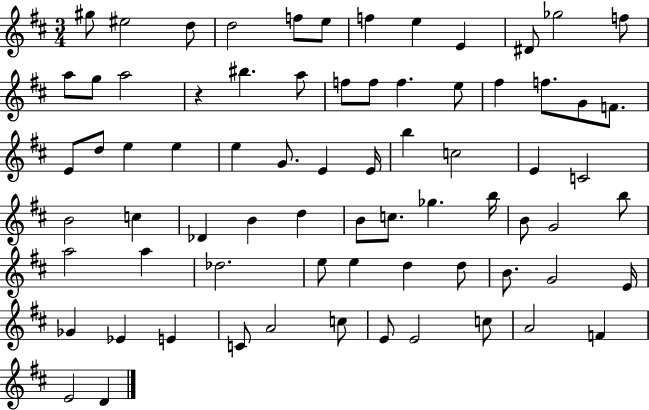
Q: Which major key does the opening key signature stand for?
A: D major